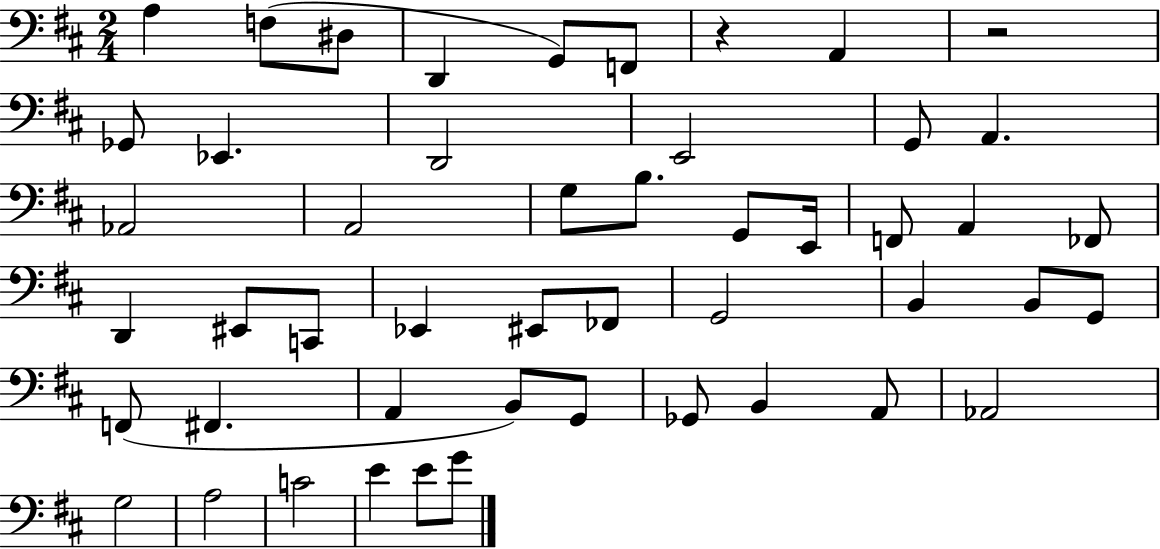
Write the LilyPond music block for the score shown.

{
  \clef bass
  \numericTimeSignature
  \time 2/4
  \key d \major
  a4 f8( dis8 | d,4 g,8) f,8 | r4 a,4 | r2 | \break ges,8 ees,4. | d,2 | e,2 | g,8 a,4. | \break aes,2 | a,2 | g8 b8. g,8 e,16 | f,8 a,4 fes,8 | \break d,4 eis,8 c,8 | ees,4 eis,8 fes,8 | g,2 | b,4 b,8 g,8 | \break f,8( fis,4. | a,4 b,8) g,8 | ges,8 b,4 a,8 | aes,2 | \break g2 | a2 | c'2 | e'4 e'8 g'8 | \break \bar "|."
}